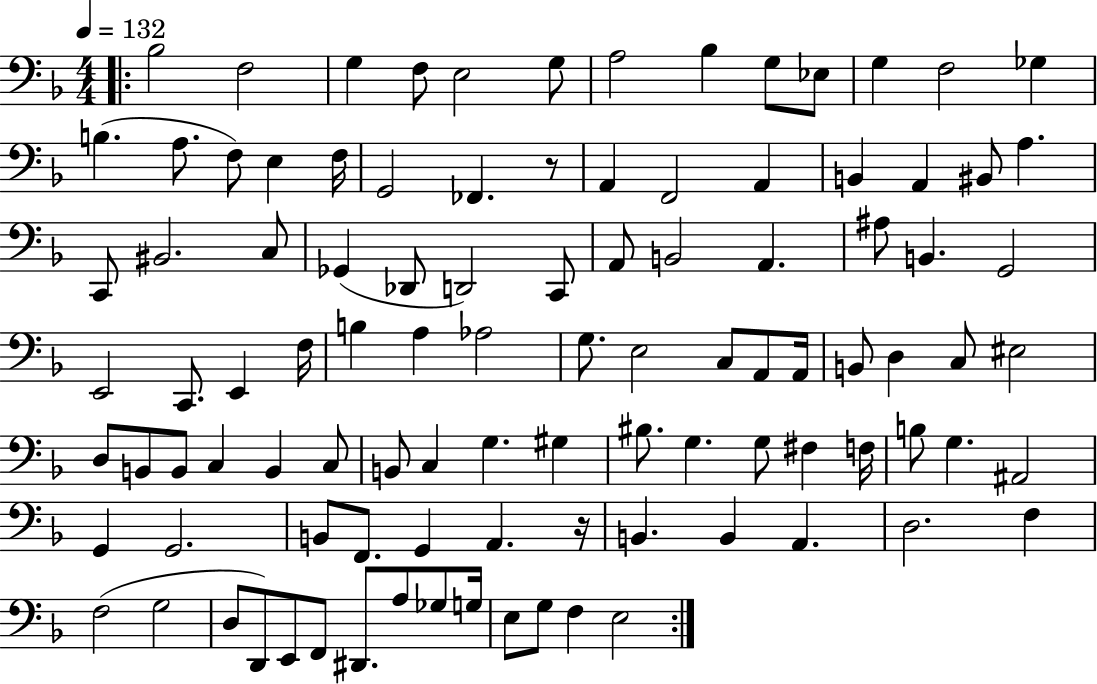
Bb3/h F3/h G3/q F3/e E3/h G3/e A3/h Bb3/q G3/e Eb3/e G3/q F3/h Gb3/q B3/q. A3/e. F3/e E3/q F3/s G2/h Fb2/q. R/e A2/q F2/h A2/q B2/q A2/q B#2/e A3/q. C2/e B#2/h. C3/e Gb2/q Db2/e D2/h C2/e A2/e B2/h A2/q. A#3/e B2/q. G2/h E2/h C2/e. E2/q F3/s B3/q A3/q Ab3/h G3/e. E3/h C3/e A2/e A2/s B2/e D3/q C3/e E#3/h D3/e B2/e B2/e C3/q B2/q C3/e B2/e C3/q G3/q. G#3/q B#3/e. G3/q. G3/e F#3/q F3/s B3/e G3/q. A#2/h G2/q G2/h. B2/e F2/e. G2/q A2/q. R/s B2/q. B2/q A2/q. D3/h. F3/q F3/h G3/h D3/e D2/e E2/e F2/e D#2/e. A3/e Gb3/e G3/s E3/e G3/e F3/q E3/h